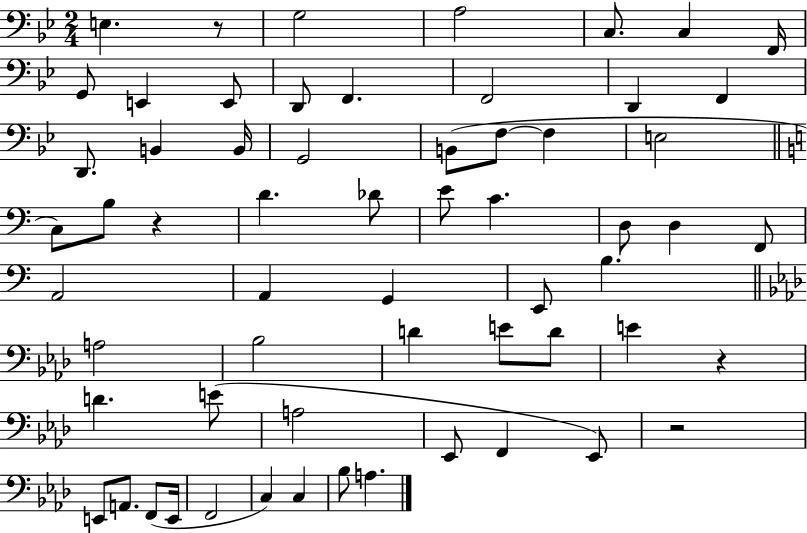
E3/q. R/e G3/h A3/h C3/e. C3/q F2/s G2/e E2/q E2/e D2/e F2/q. F2/h D2/q F2/q D2/e. B2/q B2/s G2/h B2/e F3/e F3/q E3/h C3/e B3/e R/q D4/q. Db4/e E4/e C4/q. D3/e D3/q F2/e A2/h A2/q G2/q E2/e B3/q. A3/h Bb3/h D4/q E4/e D4/e E4/q R/q D4/q. E4/e A3/h Eb2/e F2/q Eb2/e R/h E2/e A2/e. F2/e E2/s F2/h C3/q C3/q Bb3/e A3/q.